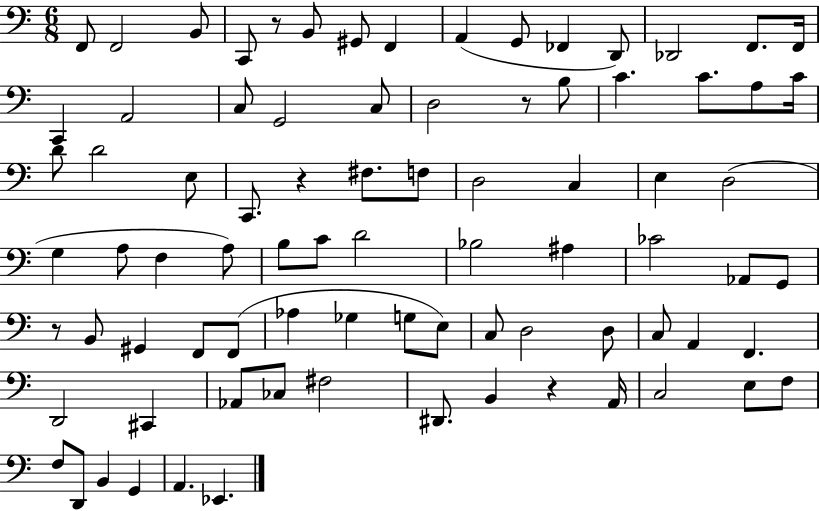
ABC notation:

X:1
T:
M:6/8
L:1/8
K:C clef=bass
F,, F,,4 B,, | C,, z B,, ^G,, F,,2 | (A,,2 G,, _F,,2 D,,) | _D,,4 F,,3/2 F,,/2 |
C,,2 A,,4 | C, G,,4 C, | D,4 z B, | C3 C3/2 A, C/2 |
D D4 E, | C,,3/2 z2 ^F,3/2 =F, | D,4 C,2 | E,2 (D,4 |
G,2 A, F,2 A,) | B, C D4 | _B,4 ^A,2 | _C4 _A,, G,, |
z B,, ^G,,2 F,, (F,, | _A,2 _G,2 =G, E,) | C, D,4 D, | C, A,,2 F,,3 |
D,,4 ^C,,2 | _A,, _C, ^F,4 | ^D,,3/2 B,,2 z2 A,,/2 | C,4 E, F, |
F, D,, B,,2 G,,2 | A,,3 _E,,3 |]